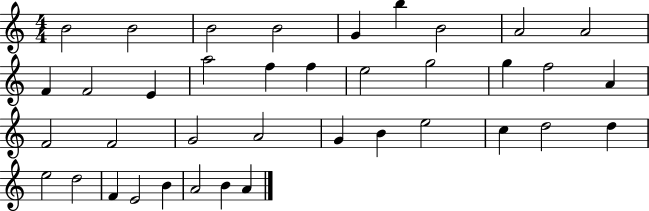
B4/h B4/h B4/h B4/h G4/q B5/q B4/h A4/h A4/h F4/q F4/h E4/q A5/h F5/q F5/q E5/h G5/h G5/q F5/h A4/q F4/h F4/h G4/h A4/h G4/q B4/q E5/h C5/q D5/h D5/q E5/h D5/h F4/q E4/h B4/q A4/h B4/q A4/q